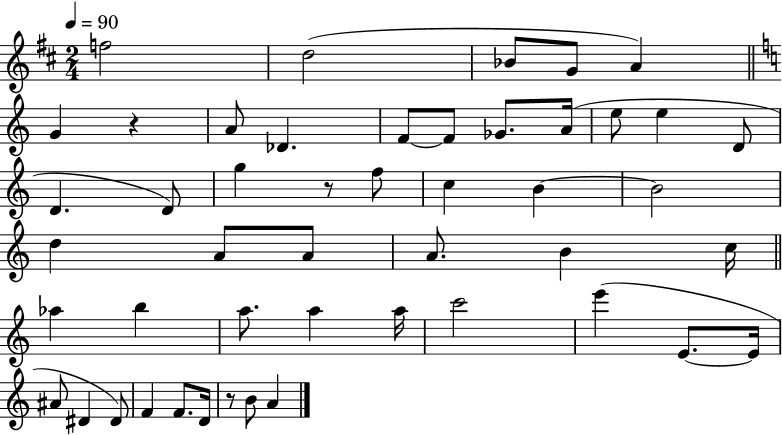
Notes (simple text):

F5/h D5/h Bb4/e G4/e A4/q G4/q R/q A4/e Db4/q. F4/e F4/e Gb4/e. A4/s E5/e E5/q D4/e D4/q. D4/e G5/q R/e F5/e C5/q B4/q B4/h D5/q A4/e A4/e A4/e. B4/q C5/s Ab5/q B5/q A5/e. A5/q A5/s C6/h E6/q E4/e. E4/s A#4/e D#4/q D#4/e F4/q F4/e. D4/s R/e B4/e A4/q